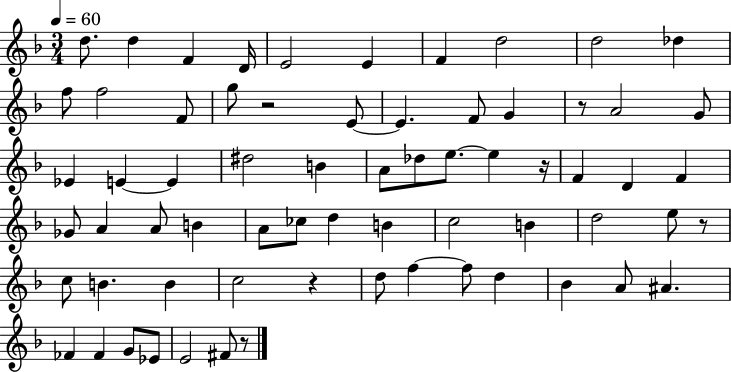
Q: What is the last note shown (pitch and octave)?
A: F#4